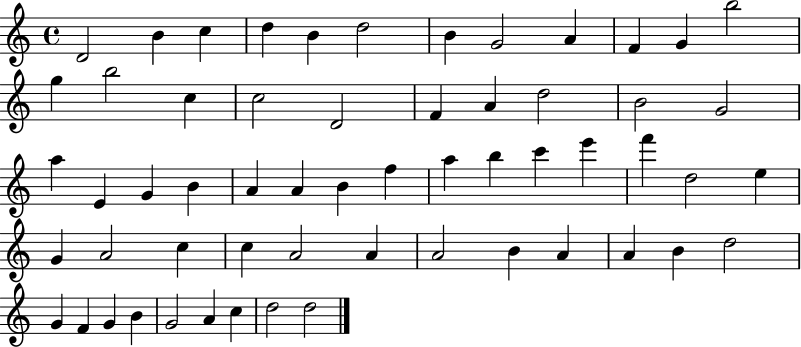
{
  \clef treble
  \time 4/4
  \defaultTimeSignature
  \key c \major
  d'2 b'4 c''4 | d''4 b'4 d''2 | b'4 g'2 a'4 | f'4 g'4 b''2 | \break g''4 b''2 c''4 | c''2 d'2 | f'4 a'4 d''2 | b'2 g'2 | \break a''4 e'4 g'4 b'4 | a'4 a'4 b'4 f''4 | a''4 b''4 c'''4 e'''4 | f'''4 d''2 e''4 | \break g'4 a'2 c''4 | c''4 a'2 a'4 | a'2 b'4 a'4 | a'4 b'4 d''2 | \break g'4 f'4 g'4 b'4 | g'2 a'4 c''4 | d''2 d''2 | \bar "|."
}